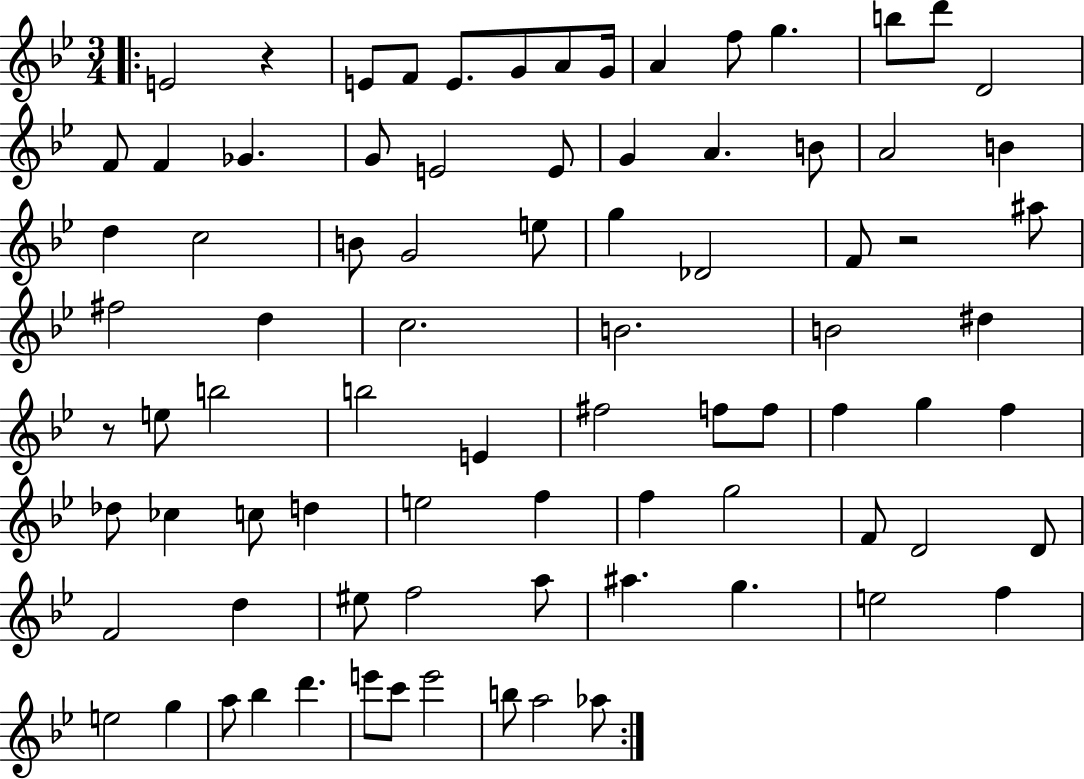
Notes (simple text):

E4/h R/q E4/e F4/e E4/e. G4/e A4/e G4/s A4/q F5/e G5/q. B5/e D6/e D4/h F4/e F4/q Gb4/q. G4/e E4/h E4/e G4/q A4/q. B4/e A4/h B4/q D5/q C5/h B4/e G4/h E5/e G5/q Db4/h F4/e R/h A#5/e F#5/h D5/q C5/h. B4/h. B4/h D#5/q R/e E5/e B5/h B5/h E4/q F#5/h F5/e F5/e F5/q G5/q F5/q Db5/e Cb5/q C5/e D5/q E5/h F5/q F5/q G5/h F4/e D4/h D4/e F4/h D5/q E#5/e F5/h A5/e A#5/q. G5/q. E5/h F5/q E5/h G5/q A5/e Bb5/q D6/q. E6/e C6/e E6/h B5/e A5/h Ab5/e